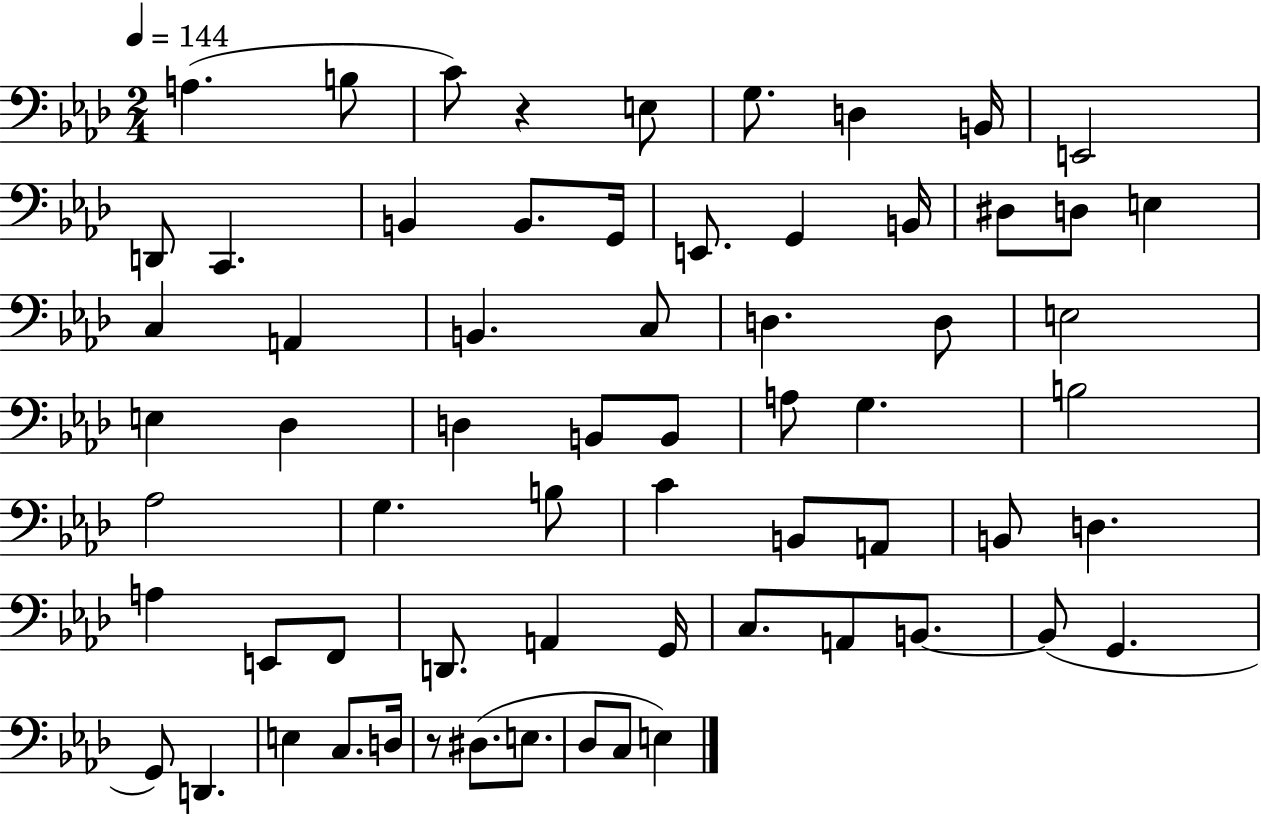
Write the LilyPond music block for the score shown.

{
  \clef bass
  \numericTimeSignature
  \time 2/4
  \key aes \major
  \tempo 4 = 144
  a4.( b8 | c'8) r4 e8 | g8. d4 b,16 | e,2 | \break d,8 c,4. | b,4 b,8. g,16 | e,8. g,4 b,16 | dis8 d8 e4 | \break c4 a,4 | b,4. c8 | d4. d8 | e2 | \break e4 des4 | d4 b,8 b,8 | a8 g4. | b2 | \break aes2 | g4. b8 | c'4 b,8 a,8 | b,8 d4. | \break a4 e,8 f,8 | d,8. a,4 g,16 | c8. a,8 b,8.~ | b,8( g,4. | \break g,8) d,4. | e4 c8. d16 | r8 dis8.( e8. | des8 c8 e4) | \break \bar "|."
}